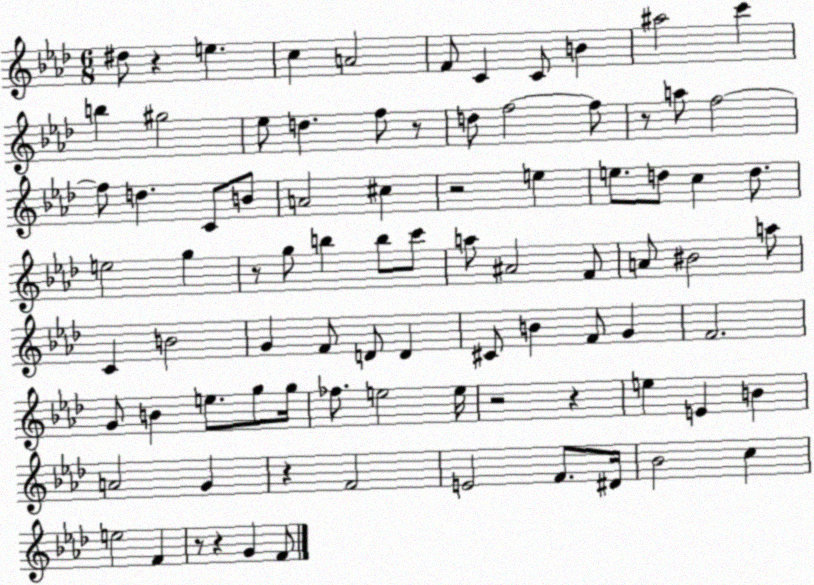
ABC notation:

X:1
T:
M:6/8
L:1/8
K:Ab
^d z2 =e3 | c2 =A4 | F C2 C =B2 | ^a4 c'2 |
=b2 ^g4 | e =d3 f z | =d f4- f | z =a f4- |
f =d3 C =B | =A4 ^c2 | z4 =e2 | =e3/2 =d c2 =d3/2 |
=e4 g2 | z g =b2 =b c' | =a ^A4 F | =A ^B4 =a |
C2 =B4 | G2 F =D =D2 | ^C =B2 F G2 | F6 |
G =B2 =e3/2 g g/2 | _f3/2 =e4 =e/2 | z4 z2 | =e2 =E2 =B2 |
=A4 G2 | z2 F4 | =E4 F3/2 ^D/2 | B4 c2 |
=e4 F2 | z z2 G2 F |]